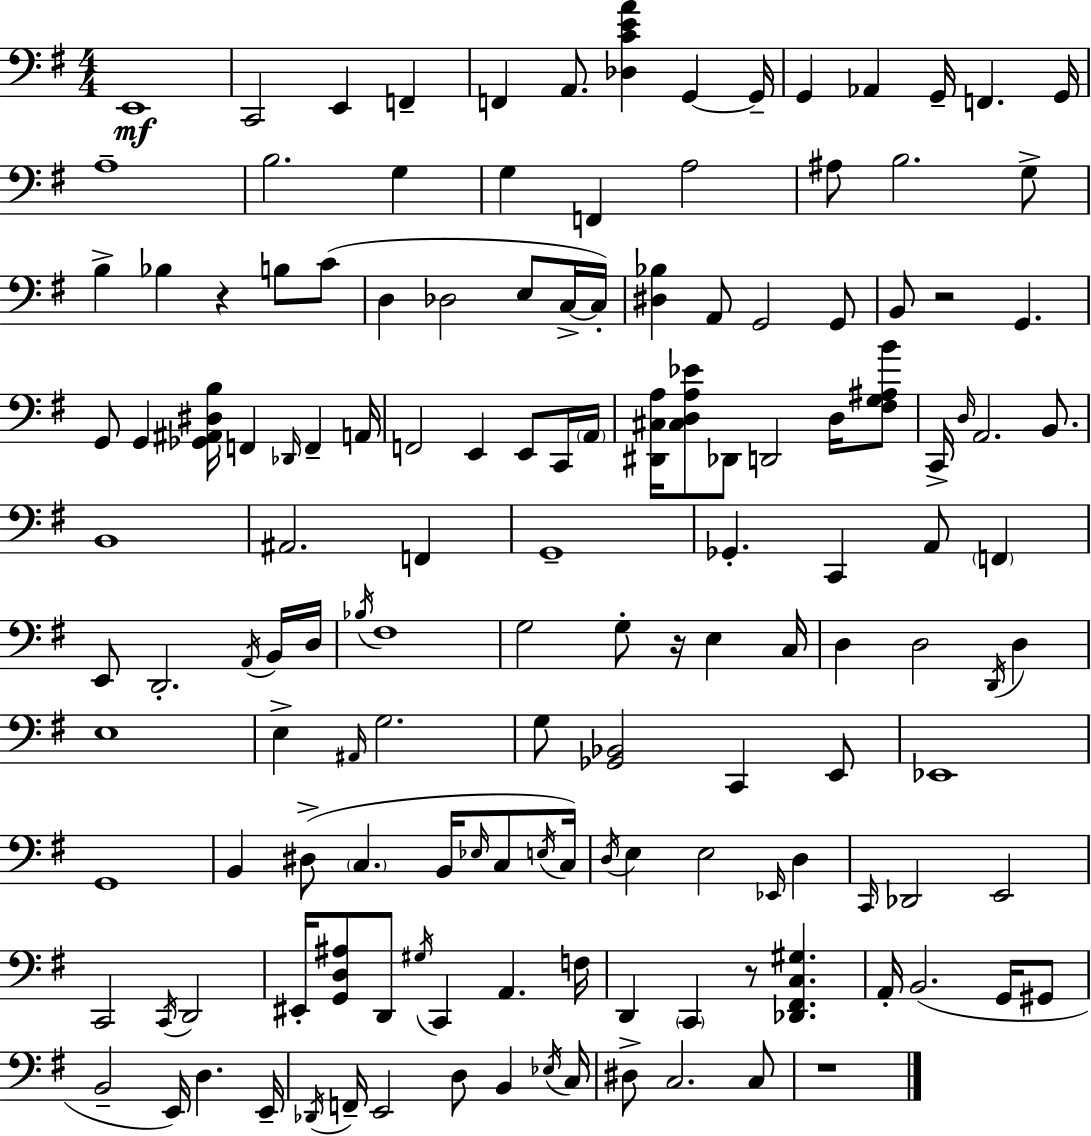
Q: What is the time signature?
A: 4/4